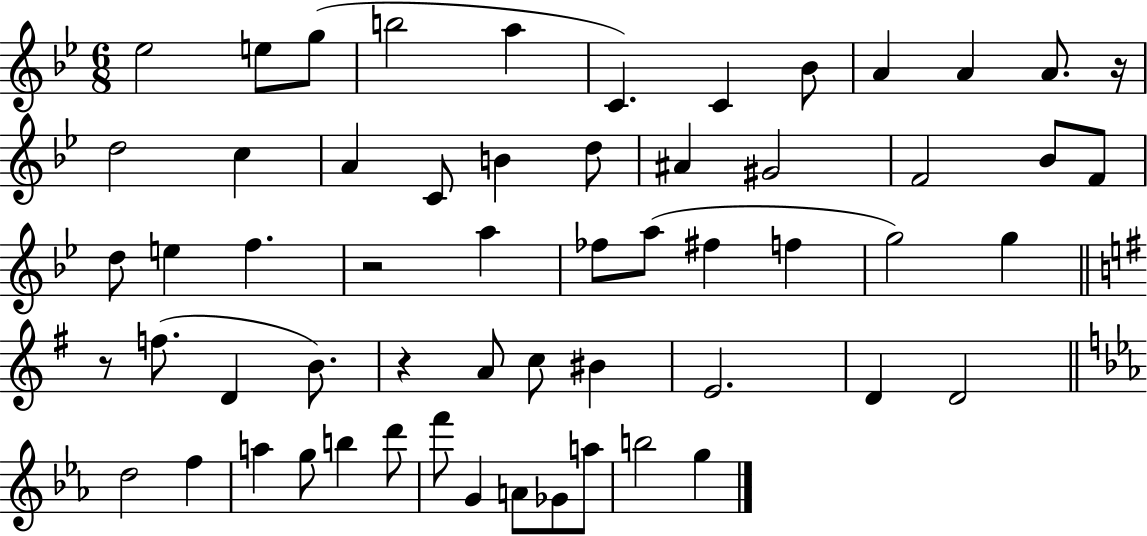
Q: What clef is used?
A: treble